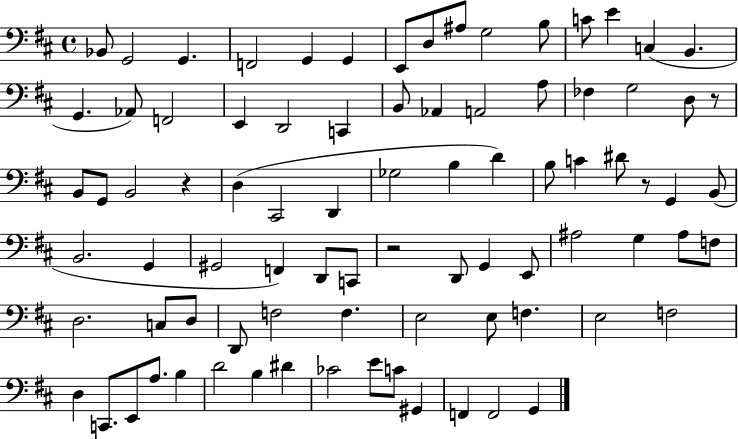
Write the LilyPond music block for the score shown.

{
  \clef bass
  \time 4/4
  \defaultTimeSignature
  \key d \major
  bes,8 g,2 g,4. | f,2 g,4 g,4 | e,8 d8 ais8 g2 b8 | c'8 e'4 c4( b,4. | \break g,4. aes,8) f,2 | e,4 d,2 c,4 | b,8 aes,4 a,2 a8 | fes4 g2 d8 r8 | \break b,8 g,8 b,2 r4 | d4( cis,2 d,4 | ges2 b4 d'4) | b8 c'4 dis'8 r8 g,4 b,8( | \break b,2. g,4 | gis,2 f,4) d,8 c,8 | r2 d,8 g,4 e,8 | ais2 g4 ais8 f8 | \break d2. c8 d8 | d,8 f2 f4. | e2 e8 f4. | e2 f2 | \break d4 c,8. e,8 a8. b4 | d'2 b4 dis'4 | ces'2 e'8 c'8 gis,4 | f,4 f,2 g,4 | \break \bar "|."
}